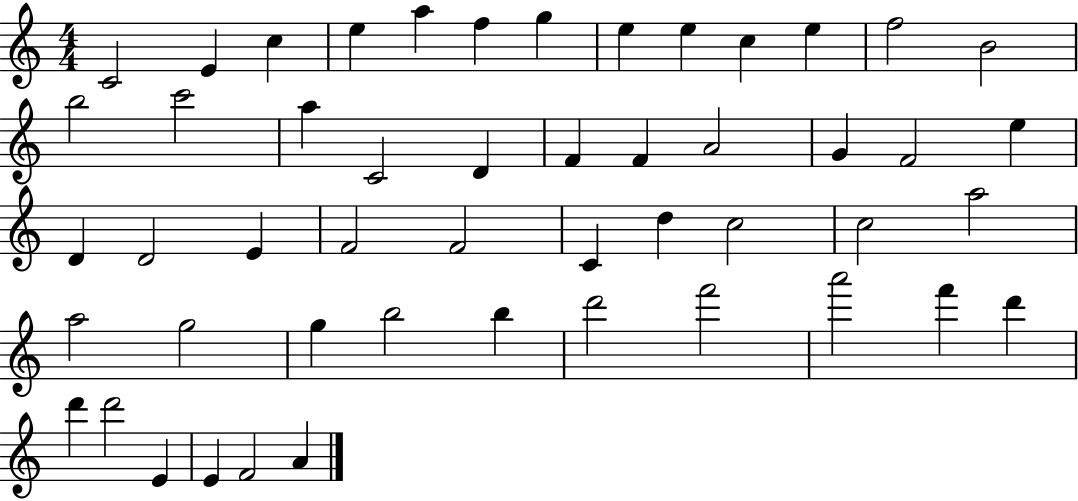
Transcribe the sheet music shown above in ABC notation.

X:1
T:
M:4/4
L:1/8
K:C
C4 E2 c2 | e2 a2 f2 g2 | e2 e2 c2 e2 | f4 B4 |
b4 c'4 | a2 C4 D2 | F2 F2 A4 | G2 F4 e2 |
D2 D4 E2 | F4 F4 | C2 d2 c4 | c4 a4 |
a4 g4 | g2 b4 b2 | d'4 f'4 | a'4 f'2 d'2 |
d'2 d'4 E2 | E2 F4 A2 |]